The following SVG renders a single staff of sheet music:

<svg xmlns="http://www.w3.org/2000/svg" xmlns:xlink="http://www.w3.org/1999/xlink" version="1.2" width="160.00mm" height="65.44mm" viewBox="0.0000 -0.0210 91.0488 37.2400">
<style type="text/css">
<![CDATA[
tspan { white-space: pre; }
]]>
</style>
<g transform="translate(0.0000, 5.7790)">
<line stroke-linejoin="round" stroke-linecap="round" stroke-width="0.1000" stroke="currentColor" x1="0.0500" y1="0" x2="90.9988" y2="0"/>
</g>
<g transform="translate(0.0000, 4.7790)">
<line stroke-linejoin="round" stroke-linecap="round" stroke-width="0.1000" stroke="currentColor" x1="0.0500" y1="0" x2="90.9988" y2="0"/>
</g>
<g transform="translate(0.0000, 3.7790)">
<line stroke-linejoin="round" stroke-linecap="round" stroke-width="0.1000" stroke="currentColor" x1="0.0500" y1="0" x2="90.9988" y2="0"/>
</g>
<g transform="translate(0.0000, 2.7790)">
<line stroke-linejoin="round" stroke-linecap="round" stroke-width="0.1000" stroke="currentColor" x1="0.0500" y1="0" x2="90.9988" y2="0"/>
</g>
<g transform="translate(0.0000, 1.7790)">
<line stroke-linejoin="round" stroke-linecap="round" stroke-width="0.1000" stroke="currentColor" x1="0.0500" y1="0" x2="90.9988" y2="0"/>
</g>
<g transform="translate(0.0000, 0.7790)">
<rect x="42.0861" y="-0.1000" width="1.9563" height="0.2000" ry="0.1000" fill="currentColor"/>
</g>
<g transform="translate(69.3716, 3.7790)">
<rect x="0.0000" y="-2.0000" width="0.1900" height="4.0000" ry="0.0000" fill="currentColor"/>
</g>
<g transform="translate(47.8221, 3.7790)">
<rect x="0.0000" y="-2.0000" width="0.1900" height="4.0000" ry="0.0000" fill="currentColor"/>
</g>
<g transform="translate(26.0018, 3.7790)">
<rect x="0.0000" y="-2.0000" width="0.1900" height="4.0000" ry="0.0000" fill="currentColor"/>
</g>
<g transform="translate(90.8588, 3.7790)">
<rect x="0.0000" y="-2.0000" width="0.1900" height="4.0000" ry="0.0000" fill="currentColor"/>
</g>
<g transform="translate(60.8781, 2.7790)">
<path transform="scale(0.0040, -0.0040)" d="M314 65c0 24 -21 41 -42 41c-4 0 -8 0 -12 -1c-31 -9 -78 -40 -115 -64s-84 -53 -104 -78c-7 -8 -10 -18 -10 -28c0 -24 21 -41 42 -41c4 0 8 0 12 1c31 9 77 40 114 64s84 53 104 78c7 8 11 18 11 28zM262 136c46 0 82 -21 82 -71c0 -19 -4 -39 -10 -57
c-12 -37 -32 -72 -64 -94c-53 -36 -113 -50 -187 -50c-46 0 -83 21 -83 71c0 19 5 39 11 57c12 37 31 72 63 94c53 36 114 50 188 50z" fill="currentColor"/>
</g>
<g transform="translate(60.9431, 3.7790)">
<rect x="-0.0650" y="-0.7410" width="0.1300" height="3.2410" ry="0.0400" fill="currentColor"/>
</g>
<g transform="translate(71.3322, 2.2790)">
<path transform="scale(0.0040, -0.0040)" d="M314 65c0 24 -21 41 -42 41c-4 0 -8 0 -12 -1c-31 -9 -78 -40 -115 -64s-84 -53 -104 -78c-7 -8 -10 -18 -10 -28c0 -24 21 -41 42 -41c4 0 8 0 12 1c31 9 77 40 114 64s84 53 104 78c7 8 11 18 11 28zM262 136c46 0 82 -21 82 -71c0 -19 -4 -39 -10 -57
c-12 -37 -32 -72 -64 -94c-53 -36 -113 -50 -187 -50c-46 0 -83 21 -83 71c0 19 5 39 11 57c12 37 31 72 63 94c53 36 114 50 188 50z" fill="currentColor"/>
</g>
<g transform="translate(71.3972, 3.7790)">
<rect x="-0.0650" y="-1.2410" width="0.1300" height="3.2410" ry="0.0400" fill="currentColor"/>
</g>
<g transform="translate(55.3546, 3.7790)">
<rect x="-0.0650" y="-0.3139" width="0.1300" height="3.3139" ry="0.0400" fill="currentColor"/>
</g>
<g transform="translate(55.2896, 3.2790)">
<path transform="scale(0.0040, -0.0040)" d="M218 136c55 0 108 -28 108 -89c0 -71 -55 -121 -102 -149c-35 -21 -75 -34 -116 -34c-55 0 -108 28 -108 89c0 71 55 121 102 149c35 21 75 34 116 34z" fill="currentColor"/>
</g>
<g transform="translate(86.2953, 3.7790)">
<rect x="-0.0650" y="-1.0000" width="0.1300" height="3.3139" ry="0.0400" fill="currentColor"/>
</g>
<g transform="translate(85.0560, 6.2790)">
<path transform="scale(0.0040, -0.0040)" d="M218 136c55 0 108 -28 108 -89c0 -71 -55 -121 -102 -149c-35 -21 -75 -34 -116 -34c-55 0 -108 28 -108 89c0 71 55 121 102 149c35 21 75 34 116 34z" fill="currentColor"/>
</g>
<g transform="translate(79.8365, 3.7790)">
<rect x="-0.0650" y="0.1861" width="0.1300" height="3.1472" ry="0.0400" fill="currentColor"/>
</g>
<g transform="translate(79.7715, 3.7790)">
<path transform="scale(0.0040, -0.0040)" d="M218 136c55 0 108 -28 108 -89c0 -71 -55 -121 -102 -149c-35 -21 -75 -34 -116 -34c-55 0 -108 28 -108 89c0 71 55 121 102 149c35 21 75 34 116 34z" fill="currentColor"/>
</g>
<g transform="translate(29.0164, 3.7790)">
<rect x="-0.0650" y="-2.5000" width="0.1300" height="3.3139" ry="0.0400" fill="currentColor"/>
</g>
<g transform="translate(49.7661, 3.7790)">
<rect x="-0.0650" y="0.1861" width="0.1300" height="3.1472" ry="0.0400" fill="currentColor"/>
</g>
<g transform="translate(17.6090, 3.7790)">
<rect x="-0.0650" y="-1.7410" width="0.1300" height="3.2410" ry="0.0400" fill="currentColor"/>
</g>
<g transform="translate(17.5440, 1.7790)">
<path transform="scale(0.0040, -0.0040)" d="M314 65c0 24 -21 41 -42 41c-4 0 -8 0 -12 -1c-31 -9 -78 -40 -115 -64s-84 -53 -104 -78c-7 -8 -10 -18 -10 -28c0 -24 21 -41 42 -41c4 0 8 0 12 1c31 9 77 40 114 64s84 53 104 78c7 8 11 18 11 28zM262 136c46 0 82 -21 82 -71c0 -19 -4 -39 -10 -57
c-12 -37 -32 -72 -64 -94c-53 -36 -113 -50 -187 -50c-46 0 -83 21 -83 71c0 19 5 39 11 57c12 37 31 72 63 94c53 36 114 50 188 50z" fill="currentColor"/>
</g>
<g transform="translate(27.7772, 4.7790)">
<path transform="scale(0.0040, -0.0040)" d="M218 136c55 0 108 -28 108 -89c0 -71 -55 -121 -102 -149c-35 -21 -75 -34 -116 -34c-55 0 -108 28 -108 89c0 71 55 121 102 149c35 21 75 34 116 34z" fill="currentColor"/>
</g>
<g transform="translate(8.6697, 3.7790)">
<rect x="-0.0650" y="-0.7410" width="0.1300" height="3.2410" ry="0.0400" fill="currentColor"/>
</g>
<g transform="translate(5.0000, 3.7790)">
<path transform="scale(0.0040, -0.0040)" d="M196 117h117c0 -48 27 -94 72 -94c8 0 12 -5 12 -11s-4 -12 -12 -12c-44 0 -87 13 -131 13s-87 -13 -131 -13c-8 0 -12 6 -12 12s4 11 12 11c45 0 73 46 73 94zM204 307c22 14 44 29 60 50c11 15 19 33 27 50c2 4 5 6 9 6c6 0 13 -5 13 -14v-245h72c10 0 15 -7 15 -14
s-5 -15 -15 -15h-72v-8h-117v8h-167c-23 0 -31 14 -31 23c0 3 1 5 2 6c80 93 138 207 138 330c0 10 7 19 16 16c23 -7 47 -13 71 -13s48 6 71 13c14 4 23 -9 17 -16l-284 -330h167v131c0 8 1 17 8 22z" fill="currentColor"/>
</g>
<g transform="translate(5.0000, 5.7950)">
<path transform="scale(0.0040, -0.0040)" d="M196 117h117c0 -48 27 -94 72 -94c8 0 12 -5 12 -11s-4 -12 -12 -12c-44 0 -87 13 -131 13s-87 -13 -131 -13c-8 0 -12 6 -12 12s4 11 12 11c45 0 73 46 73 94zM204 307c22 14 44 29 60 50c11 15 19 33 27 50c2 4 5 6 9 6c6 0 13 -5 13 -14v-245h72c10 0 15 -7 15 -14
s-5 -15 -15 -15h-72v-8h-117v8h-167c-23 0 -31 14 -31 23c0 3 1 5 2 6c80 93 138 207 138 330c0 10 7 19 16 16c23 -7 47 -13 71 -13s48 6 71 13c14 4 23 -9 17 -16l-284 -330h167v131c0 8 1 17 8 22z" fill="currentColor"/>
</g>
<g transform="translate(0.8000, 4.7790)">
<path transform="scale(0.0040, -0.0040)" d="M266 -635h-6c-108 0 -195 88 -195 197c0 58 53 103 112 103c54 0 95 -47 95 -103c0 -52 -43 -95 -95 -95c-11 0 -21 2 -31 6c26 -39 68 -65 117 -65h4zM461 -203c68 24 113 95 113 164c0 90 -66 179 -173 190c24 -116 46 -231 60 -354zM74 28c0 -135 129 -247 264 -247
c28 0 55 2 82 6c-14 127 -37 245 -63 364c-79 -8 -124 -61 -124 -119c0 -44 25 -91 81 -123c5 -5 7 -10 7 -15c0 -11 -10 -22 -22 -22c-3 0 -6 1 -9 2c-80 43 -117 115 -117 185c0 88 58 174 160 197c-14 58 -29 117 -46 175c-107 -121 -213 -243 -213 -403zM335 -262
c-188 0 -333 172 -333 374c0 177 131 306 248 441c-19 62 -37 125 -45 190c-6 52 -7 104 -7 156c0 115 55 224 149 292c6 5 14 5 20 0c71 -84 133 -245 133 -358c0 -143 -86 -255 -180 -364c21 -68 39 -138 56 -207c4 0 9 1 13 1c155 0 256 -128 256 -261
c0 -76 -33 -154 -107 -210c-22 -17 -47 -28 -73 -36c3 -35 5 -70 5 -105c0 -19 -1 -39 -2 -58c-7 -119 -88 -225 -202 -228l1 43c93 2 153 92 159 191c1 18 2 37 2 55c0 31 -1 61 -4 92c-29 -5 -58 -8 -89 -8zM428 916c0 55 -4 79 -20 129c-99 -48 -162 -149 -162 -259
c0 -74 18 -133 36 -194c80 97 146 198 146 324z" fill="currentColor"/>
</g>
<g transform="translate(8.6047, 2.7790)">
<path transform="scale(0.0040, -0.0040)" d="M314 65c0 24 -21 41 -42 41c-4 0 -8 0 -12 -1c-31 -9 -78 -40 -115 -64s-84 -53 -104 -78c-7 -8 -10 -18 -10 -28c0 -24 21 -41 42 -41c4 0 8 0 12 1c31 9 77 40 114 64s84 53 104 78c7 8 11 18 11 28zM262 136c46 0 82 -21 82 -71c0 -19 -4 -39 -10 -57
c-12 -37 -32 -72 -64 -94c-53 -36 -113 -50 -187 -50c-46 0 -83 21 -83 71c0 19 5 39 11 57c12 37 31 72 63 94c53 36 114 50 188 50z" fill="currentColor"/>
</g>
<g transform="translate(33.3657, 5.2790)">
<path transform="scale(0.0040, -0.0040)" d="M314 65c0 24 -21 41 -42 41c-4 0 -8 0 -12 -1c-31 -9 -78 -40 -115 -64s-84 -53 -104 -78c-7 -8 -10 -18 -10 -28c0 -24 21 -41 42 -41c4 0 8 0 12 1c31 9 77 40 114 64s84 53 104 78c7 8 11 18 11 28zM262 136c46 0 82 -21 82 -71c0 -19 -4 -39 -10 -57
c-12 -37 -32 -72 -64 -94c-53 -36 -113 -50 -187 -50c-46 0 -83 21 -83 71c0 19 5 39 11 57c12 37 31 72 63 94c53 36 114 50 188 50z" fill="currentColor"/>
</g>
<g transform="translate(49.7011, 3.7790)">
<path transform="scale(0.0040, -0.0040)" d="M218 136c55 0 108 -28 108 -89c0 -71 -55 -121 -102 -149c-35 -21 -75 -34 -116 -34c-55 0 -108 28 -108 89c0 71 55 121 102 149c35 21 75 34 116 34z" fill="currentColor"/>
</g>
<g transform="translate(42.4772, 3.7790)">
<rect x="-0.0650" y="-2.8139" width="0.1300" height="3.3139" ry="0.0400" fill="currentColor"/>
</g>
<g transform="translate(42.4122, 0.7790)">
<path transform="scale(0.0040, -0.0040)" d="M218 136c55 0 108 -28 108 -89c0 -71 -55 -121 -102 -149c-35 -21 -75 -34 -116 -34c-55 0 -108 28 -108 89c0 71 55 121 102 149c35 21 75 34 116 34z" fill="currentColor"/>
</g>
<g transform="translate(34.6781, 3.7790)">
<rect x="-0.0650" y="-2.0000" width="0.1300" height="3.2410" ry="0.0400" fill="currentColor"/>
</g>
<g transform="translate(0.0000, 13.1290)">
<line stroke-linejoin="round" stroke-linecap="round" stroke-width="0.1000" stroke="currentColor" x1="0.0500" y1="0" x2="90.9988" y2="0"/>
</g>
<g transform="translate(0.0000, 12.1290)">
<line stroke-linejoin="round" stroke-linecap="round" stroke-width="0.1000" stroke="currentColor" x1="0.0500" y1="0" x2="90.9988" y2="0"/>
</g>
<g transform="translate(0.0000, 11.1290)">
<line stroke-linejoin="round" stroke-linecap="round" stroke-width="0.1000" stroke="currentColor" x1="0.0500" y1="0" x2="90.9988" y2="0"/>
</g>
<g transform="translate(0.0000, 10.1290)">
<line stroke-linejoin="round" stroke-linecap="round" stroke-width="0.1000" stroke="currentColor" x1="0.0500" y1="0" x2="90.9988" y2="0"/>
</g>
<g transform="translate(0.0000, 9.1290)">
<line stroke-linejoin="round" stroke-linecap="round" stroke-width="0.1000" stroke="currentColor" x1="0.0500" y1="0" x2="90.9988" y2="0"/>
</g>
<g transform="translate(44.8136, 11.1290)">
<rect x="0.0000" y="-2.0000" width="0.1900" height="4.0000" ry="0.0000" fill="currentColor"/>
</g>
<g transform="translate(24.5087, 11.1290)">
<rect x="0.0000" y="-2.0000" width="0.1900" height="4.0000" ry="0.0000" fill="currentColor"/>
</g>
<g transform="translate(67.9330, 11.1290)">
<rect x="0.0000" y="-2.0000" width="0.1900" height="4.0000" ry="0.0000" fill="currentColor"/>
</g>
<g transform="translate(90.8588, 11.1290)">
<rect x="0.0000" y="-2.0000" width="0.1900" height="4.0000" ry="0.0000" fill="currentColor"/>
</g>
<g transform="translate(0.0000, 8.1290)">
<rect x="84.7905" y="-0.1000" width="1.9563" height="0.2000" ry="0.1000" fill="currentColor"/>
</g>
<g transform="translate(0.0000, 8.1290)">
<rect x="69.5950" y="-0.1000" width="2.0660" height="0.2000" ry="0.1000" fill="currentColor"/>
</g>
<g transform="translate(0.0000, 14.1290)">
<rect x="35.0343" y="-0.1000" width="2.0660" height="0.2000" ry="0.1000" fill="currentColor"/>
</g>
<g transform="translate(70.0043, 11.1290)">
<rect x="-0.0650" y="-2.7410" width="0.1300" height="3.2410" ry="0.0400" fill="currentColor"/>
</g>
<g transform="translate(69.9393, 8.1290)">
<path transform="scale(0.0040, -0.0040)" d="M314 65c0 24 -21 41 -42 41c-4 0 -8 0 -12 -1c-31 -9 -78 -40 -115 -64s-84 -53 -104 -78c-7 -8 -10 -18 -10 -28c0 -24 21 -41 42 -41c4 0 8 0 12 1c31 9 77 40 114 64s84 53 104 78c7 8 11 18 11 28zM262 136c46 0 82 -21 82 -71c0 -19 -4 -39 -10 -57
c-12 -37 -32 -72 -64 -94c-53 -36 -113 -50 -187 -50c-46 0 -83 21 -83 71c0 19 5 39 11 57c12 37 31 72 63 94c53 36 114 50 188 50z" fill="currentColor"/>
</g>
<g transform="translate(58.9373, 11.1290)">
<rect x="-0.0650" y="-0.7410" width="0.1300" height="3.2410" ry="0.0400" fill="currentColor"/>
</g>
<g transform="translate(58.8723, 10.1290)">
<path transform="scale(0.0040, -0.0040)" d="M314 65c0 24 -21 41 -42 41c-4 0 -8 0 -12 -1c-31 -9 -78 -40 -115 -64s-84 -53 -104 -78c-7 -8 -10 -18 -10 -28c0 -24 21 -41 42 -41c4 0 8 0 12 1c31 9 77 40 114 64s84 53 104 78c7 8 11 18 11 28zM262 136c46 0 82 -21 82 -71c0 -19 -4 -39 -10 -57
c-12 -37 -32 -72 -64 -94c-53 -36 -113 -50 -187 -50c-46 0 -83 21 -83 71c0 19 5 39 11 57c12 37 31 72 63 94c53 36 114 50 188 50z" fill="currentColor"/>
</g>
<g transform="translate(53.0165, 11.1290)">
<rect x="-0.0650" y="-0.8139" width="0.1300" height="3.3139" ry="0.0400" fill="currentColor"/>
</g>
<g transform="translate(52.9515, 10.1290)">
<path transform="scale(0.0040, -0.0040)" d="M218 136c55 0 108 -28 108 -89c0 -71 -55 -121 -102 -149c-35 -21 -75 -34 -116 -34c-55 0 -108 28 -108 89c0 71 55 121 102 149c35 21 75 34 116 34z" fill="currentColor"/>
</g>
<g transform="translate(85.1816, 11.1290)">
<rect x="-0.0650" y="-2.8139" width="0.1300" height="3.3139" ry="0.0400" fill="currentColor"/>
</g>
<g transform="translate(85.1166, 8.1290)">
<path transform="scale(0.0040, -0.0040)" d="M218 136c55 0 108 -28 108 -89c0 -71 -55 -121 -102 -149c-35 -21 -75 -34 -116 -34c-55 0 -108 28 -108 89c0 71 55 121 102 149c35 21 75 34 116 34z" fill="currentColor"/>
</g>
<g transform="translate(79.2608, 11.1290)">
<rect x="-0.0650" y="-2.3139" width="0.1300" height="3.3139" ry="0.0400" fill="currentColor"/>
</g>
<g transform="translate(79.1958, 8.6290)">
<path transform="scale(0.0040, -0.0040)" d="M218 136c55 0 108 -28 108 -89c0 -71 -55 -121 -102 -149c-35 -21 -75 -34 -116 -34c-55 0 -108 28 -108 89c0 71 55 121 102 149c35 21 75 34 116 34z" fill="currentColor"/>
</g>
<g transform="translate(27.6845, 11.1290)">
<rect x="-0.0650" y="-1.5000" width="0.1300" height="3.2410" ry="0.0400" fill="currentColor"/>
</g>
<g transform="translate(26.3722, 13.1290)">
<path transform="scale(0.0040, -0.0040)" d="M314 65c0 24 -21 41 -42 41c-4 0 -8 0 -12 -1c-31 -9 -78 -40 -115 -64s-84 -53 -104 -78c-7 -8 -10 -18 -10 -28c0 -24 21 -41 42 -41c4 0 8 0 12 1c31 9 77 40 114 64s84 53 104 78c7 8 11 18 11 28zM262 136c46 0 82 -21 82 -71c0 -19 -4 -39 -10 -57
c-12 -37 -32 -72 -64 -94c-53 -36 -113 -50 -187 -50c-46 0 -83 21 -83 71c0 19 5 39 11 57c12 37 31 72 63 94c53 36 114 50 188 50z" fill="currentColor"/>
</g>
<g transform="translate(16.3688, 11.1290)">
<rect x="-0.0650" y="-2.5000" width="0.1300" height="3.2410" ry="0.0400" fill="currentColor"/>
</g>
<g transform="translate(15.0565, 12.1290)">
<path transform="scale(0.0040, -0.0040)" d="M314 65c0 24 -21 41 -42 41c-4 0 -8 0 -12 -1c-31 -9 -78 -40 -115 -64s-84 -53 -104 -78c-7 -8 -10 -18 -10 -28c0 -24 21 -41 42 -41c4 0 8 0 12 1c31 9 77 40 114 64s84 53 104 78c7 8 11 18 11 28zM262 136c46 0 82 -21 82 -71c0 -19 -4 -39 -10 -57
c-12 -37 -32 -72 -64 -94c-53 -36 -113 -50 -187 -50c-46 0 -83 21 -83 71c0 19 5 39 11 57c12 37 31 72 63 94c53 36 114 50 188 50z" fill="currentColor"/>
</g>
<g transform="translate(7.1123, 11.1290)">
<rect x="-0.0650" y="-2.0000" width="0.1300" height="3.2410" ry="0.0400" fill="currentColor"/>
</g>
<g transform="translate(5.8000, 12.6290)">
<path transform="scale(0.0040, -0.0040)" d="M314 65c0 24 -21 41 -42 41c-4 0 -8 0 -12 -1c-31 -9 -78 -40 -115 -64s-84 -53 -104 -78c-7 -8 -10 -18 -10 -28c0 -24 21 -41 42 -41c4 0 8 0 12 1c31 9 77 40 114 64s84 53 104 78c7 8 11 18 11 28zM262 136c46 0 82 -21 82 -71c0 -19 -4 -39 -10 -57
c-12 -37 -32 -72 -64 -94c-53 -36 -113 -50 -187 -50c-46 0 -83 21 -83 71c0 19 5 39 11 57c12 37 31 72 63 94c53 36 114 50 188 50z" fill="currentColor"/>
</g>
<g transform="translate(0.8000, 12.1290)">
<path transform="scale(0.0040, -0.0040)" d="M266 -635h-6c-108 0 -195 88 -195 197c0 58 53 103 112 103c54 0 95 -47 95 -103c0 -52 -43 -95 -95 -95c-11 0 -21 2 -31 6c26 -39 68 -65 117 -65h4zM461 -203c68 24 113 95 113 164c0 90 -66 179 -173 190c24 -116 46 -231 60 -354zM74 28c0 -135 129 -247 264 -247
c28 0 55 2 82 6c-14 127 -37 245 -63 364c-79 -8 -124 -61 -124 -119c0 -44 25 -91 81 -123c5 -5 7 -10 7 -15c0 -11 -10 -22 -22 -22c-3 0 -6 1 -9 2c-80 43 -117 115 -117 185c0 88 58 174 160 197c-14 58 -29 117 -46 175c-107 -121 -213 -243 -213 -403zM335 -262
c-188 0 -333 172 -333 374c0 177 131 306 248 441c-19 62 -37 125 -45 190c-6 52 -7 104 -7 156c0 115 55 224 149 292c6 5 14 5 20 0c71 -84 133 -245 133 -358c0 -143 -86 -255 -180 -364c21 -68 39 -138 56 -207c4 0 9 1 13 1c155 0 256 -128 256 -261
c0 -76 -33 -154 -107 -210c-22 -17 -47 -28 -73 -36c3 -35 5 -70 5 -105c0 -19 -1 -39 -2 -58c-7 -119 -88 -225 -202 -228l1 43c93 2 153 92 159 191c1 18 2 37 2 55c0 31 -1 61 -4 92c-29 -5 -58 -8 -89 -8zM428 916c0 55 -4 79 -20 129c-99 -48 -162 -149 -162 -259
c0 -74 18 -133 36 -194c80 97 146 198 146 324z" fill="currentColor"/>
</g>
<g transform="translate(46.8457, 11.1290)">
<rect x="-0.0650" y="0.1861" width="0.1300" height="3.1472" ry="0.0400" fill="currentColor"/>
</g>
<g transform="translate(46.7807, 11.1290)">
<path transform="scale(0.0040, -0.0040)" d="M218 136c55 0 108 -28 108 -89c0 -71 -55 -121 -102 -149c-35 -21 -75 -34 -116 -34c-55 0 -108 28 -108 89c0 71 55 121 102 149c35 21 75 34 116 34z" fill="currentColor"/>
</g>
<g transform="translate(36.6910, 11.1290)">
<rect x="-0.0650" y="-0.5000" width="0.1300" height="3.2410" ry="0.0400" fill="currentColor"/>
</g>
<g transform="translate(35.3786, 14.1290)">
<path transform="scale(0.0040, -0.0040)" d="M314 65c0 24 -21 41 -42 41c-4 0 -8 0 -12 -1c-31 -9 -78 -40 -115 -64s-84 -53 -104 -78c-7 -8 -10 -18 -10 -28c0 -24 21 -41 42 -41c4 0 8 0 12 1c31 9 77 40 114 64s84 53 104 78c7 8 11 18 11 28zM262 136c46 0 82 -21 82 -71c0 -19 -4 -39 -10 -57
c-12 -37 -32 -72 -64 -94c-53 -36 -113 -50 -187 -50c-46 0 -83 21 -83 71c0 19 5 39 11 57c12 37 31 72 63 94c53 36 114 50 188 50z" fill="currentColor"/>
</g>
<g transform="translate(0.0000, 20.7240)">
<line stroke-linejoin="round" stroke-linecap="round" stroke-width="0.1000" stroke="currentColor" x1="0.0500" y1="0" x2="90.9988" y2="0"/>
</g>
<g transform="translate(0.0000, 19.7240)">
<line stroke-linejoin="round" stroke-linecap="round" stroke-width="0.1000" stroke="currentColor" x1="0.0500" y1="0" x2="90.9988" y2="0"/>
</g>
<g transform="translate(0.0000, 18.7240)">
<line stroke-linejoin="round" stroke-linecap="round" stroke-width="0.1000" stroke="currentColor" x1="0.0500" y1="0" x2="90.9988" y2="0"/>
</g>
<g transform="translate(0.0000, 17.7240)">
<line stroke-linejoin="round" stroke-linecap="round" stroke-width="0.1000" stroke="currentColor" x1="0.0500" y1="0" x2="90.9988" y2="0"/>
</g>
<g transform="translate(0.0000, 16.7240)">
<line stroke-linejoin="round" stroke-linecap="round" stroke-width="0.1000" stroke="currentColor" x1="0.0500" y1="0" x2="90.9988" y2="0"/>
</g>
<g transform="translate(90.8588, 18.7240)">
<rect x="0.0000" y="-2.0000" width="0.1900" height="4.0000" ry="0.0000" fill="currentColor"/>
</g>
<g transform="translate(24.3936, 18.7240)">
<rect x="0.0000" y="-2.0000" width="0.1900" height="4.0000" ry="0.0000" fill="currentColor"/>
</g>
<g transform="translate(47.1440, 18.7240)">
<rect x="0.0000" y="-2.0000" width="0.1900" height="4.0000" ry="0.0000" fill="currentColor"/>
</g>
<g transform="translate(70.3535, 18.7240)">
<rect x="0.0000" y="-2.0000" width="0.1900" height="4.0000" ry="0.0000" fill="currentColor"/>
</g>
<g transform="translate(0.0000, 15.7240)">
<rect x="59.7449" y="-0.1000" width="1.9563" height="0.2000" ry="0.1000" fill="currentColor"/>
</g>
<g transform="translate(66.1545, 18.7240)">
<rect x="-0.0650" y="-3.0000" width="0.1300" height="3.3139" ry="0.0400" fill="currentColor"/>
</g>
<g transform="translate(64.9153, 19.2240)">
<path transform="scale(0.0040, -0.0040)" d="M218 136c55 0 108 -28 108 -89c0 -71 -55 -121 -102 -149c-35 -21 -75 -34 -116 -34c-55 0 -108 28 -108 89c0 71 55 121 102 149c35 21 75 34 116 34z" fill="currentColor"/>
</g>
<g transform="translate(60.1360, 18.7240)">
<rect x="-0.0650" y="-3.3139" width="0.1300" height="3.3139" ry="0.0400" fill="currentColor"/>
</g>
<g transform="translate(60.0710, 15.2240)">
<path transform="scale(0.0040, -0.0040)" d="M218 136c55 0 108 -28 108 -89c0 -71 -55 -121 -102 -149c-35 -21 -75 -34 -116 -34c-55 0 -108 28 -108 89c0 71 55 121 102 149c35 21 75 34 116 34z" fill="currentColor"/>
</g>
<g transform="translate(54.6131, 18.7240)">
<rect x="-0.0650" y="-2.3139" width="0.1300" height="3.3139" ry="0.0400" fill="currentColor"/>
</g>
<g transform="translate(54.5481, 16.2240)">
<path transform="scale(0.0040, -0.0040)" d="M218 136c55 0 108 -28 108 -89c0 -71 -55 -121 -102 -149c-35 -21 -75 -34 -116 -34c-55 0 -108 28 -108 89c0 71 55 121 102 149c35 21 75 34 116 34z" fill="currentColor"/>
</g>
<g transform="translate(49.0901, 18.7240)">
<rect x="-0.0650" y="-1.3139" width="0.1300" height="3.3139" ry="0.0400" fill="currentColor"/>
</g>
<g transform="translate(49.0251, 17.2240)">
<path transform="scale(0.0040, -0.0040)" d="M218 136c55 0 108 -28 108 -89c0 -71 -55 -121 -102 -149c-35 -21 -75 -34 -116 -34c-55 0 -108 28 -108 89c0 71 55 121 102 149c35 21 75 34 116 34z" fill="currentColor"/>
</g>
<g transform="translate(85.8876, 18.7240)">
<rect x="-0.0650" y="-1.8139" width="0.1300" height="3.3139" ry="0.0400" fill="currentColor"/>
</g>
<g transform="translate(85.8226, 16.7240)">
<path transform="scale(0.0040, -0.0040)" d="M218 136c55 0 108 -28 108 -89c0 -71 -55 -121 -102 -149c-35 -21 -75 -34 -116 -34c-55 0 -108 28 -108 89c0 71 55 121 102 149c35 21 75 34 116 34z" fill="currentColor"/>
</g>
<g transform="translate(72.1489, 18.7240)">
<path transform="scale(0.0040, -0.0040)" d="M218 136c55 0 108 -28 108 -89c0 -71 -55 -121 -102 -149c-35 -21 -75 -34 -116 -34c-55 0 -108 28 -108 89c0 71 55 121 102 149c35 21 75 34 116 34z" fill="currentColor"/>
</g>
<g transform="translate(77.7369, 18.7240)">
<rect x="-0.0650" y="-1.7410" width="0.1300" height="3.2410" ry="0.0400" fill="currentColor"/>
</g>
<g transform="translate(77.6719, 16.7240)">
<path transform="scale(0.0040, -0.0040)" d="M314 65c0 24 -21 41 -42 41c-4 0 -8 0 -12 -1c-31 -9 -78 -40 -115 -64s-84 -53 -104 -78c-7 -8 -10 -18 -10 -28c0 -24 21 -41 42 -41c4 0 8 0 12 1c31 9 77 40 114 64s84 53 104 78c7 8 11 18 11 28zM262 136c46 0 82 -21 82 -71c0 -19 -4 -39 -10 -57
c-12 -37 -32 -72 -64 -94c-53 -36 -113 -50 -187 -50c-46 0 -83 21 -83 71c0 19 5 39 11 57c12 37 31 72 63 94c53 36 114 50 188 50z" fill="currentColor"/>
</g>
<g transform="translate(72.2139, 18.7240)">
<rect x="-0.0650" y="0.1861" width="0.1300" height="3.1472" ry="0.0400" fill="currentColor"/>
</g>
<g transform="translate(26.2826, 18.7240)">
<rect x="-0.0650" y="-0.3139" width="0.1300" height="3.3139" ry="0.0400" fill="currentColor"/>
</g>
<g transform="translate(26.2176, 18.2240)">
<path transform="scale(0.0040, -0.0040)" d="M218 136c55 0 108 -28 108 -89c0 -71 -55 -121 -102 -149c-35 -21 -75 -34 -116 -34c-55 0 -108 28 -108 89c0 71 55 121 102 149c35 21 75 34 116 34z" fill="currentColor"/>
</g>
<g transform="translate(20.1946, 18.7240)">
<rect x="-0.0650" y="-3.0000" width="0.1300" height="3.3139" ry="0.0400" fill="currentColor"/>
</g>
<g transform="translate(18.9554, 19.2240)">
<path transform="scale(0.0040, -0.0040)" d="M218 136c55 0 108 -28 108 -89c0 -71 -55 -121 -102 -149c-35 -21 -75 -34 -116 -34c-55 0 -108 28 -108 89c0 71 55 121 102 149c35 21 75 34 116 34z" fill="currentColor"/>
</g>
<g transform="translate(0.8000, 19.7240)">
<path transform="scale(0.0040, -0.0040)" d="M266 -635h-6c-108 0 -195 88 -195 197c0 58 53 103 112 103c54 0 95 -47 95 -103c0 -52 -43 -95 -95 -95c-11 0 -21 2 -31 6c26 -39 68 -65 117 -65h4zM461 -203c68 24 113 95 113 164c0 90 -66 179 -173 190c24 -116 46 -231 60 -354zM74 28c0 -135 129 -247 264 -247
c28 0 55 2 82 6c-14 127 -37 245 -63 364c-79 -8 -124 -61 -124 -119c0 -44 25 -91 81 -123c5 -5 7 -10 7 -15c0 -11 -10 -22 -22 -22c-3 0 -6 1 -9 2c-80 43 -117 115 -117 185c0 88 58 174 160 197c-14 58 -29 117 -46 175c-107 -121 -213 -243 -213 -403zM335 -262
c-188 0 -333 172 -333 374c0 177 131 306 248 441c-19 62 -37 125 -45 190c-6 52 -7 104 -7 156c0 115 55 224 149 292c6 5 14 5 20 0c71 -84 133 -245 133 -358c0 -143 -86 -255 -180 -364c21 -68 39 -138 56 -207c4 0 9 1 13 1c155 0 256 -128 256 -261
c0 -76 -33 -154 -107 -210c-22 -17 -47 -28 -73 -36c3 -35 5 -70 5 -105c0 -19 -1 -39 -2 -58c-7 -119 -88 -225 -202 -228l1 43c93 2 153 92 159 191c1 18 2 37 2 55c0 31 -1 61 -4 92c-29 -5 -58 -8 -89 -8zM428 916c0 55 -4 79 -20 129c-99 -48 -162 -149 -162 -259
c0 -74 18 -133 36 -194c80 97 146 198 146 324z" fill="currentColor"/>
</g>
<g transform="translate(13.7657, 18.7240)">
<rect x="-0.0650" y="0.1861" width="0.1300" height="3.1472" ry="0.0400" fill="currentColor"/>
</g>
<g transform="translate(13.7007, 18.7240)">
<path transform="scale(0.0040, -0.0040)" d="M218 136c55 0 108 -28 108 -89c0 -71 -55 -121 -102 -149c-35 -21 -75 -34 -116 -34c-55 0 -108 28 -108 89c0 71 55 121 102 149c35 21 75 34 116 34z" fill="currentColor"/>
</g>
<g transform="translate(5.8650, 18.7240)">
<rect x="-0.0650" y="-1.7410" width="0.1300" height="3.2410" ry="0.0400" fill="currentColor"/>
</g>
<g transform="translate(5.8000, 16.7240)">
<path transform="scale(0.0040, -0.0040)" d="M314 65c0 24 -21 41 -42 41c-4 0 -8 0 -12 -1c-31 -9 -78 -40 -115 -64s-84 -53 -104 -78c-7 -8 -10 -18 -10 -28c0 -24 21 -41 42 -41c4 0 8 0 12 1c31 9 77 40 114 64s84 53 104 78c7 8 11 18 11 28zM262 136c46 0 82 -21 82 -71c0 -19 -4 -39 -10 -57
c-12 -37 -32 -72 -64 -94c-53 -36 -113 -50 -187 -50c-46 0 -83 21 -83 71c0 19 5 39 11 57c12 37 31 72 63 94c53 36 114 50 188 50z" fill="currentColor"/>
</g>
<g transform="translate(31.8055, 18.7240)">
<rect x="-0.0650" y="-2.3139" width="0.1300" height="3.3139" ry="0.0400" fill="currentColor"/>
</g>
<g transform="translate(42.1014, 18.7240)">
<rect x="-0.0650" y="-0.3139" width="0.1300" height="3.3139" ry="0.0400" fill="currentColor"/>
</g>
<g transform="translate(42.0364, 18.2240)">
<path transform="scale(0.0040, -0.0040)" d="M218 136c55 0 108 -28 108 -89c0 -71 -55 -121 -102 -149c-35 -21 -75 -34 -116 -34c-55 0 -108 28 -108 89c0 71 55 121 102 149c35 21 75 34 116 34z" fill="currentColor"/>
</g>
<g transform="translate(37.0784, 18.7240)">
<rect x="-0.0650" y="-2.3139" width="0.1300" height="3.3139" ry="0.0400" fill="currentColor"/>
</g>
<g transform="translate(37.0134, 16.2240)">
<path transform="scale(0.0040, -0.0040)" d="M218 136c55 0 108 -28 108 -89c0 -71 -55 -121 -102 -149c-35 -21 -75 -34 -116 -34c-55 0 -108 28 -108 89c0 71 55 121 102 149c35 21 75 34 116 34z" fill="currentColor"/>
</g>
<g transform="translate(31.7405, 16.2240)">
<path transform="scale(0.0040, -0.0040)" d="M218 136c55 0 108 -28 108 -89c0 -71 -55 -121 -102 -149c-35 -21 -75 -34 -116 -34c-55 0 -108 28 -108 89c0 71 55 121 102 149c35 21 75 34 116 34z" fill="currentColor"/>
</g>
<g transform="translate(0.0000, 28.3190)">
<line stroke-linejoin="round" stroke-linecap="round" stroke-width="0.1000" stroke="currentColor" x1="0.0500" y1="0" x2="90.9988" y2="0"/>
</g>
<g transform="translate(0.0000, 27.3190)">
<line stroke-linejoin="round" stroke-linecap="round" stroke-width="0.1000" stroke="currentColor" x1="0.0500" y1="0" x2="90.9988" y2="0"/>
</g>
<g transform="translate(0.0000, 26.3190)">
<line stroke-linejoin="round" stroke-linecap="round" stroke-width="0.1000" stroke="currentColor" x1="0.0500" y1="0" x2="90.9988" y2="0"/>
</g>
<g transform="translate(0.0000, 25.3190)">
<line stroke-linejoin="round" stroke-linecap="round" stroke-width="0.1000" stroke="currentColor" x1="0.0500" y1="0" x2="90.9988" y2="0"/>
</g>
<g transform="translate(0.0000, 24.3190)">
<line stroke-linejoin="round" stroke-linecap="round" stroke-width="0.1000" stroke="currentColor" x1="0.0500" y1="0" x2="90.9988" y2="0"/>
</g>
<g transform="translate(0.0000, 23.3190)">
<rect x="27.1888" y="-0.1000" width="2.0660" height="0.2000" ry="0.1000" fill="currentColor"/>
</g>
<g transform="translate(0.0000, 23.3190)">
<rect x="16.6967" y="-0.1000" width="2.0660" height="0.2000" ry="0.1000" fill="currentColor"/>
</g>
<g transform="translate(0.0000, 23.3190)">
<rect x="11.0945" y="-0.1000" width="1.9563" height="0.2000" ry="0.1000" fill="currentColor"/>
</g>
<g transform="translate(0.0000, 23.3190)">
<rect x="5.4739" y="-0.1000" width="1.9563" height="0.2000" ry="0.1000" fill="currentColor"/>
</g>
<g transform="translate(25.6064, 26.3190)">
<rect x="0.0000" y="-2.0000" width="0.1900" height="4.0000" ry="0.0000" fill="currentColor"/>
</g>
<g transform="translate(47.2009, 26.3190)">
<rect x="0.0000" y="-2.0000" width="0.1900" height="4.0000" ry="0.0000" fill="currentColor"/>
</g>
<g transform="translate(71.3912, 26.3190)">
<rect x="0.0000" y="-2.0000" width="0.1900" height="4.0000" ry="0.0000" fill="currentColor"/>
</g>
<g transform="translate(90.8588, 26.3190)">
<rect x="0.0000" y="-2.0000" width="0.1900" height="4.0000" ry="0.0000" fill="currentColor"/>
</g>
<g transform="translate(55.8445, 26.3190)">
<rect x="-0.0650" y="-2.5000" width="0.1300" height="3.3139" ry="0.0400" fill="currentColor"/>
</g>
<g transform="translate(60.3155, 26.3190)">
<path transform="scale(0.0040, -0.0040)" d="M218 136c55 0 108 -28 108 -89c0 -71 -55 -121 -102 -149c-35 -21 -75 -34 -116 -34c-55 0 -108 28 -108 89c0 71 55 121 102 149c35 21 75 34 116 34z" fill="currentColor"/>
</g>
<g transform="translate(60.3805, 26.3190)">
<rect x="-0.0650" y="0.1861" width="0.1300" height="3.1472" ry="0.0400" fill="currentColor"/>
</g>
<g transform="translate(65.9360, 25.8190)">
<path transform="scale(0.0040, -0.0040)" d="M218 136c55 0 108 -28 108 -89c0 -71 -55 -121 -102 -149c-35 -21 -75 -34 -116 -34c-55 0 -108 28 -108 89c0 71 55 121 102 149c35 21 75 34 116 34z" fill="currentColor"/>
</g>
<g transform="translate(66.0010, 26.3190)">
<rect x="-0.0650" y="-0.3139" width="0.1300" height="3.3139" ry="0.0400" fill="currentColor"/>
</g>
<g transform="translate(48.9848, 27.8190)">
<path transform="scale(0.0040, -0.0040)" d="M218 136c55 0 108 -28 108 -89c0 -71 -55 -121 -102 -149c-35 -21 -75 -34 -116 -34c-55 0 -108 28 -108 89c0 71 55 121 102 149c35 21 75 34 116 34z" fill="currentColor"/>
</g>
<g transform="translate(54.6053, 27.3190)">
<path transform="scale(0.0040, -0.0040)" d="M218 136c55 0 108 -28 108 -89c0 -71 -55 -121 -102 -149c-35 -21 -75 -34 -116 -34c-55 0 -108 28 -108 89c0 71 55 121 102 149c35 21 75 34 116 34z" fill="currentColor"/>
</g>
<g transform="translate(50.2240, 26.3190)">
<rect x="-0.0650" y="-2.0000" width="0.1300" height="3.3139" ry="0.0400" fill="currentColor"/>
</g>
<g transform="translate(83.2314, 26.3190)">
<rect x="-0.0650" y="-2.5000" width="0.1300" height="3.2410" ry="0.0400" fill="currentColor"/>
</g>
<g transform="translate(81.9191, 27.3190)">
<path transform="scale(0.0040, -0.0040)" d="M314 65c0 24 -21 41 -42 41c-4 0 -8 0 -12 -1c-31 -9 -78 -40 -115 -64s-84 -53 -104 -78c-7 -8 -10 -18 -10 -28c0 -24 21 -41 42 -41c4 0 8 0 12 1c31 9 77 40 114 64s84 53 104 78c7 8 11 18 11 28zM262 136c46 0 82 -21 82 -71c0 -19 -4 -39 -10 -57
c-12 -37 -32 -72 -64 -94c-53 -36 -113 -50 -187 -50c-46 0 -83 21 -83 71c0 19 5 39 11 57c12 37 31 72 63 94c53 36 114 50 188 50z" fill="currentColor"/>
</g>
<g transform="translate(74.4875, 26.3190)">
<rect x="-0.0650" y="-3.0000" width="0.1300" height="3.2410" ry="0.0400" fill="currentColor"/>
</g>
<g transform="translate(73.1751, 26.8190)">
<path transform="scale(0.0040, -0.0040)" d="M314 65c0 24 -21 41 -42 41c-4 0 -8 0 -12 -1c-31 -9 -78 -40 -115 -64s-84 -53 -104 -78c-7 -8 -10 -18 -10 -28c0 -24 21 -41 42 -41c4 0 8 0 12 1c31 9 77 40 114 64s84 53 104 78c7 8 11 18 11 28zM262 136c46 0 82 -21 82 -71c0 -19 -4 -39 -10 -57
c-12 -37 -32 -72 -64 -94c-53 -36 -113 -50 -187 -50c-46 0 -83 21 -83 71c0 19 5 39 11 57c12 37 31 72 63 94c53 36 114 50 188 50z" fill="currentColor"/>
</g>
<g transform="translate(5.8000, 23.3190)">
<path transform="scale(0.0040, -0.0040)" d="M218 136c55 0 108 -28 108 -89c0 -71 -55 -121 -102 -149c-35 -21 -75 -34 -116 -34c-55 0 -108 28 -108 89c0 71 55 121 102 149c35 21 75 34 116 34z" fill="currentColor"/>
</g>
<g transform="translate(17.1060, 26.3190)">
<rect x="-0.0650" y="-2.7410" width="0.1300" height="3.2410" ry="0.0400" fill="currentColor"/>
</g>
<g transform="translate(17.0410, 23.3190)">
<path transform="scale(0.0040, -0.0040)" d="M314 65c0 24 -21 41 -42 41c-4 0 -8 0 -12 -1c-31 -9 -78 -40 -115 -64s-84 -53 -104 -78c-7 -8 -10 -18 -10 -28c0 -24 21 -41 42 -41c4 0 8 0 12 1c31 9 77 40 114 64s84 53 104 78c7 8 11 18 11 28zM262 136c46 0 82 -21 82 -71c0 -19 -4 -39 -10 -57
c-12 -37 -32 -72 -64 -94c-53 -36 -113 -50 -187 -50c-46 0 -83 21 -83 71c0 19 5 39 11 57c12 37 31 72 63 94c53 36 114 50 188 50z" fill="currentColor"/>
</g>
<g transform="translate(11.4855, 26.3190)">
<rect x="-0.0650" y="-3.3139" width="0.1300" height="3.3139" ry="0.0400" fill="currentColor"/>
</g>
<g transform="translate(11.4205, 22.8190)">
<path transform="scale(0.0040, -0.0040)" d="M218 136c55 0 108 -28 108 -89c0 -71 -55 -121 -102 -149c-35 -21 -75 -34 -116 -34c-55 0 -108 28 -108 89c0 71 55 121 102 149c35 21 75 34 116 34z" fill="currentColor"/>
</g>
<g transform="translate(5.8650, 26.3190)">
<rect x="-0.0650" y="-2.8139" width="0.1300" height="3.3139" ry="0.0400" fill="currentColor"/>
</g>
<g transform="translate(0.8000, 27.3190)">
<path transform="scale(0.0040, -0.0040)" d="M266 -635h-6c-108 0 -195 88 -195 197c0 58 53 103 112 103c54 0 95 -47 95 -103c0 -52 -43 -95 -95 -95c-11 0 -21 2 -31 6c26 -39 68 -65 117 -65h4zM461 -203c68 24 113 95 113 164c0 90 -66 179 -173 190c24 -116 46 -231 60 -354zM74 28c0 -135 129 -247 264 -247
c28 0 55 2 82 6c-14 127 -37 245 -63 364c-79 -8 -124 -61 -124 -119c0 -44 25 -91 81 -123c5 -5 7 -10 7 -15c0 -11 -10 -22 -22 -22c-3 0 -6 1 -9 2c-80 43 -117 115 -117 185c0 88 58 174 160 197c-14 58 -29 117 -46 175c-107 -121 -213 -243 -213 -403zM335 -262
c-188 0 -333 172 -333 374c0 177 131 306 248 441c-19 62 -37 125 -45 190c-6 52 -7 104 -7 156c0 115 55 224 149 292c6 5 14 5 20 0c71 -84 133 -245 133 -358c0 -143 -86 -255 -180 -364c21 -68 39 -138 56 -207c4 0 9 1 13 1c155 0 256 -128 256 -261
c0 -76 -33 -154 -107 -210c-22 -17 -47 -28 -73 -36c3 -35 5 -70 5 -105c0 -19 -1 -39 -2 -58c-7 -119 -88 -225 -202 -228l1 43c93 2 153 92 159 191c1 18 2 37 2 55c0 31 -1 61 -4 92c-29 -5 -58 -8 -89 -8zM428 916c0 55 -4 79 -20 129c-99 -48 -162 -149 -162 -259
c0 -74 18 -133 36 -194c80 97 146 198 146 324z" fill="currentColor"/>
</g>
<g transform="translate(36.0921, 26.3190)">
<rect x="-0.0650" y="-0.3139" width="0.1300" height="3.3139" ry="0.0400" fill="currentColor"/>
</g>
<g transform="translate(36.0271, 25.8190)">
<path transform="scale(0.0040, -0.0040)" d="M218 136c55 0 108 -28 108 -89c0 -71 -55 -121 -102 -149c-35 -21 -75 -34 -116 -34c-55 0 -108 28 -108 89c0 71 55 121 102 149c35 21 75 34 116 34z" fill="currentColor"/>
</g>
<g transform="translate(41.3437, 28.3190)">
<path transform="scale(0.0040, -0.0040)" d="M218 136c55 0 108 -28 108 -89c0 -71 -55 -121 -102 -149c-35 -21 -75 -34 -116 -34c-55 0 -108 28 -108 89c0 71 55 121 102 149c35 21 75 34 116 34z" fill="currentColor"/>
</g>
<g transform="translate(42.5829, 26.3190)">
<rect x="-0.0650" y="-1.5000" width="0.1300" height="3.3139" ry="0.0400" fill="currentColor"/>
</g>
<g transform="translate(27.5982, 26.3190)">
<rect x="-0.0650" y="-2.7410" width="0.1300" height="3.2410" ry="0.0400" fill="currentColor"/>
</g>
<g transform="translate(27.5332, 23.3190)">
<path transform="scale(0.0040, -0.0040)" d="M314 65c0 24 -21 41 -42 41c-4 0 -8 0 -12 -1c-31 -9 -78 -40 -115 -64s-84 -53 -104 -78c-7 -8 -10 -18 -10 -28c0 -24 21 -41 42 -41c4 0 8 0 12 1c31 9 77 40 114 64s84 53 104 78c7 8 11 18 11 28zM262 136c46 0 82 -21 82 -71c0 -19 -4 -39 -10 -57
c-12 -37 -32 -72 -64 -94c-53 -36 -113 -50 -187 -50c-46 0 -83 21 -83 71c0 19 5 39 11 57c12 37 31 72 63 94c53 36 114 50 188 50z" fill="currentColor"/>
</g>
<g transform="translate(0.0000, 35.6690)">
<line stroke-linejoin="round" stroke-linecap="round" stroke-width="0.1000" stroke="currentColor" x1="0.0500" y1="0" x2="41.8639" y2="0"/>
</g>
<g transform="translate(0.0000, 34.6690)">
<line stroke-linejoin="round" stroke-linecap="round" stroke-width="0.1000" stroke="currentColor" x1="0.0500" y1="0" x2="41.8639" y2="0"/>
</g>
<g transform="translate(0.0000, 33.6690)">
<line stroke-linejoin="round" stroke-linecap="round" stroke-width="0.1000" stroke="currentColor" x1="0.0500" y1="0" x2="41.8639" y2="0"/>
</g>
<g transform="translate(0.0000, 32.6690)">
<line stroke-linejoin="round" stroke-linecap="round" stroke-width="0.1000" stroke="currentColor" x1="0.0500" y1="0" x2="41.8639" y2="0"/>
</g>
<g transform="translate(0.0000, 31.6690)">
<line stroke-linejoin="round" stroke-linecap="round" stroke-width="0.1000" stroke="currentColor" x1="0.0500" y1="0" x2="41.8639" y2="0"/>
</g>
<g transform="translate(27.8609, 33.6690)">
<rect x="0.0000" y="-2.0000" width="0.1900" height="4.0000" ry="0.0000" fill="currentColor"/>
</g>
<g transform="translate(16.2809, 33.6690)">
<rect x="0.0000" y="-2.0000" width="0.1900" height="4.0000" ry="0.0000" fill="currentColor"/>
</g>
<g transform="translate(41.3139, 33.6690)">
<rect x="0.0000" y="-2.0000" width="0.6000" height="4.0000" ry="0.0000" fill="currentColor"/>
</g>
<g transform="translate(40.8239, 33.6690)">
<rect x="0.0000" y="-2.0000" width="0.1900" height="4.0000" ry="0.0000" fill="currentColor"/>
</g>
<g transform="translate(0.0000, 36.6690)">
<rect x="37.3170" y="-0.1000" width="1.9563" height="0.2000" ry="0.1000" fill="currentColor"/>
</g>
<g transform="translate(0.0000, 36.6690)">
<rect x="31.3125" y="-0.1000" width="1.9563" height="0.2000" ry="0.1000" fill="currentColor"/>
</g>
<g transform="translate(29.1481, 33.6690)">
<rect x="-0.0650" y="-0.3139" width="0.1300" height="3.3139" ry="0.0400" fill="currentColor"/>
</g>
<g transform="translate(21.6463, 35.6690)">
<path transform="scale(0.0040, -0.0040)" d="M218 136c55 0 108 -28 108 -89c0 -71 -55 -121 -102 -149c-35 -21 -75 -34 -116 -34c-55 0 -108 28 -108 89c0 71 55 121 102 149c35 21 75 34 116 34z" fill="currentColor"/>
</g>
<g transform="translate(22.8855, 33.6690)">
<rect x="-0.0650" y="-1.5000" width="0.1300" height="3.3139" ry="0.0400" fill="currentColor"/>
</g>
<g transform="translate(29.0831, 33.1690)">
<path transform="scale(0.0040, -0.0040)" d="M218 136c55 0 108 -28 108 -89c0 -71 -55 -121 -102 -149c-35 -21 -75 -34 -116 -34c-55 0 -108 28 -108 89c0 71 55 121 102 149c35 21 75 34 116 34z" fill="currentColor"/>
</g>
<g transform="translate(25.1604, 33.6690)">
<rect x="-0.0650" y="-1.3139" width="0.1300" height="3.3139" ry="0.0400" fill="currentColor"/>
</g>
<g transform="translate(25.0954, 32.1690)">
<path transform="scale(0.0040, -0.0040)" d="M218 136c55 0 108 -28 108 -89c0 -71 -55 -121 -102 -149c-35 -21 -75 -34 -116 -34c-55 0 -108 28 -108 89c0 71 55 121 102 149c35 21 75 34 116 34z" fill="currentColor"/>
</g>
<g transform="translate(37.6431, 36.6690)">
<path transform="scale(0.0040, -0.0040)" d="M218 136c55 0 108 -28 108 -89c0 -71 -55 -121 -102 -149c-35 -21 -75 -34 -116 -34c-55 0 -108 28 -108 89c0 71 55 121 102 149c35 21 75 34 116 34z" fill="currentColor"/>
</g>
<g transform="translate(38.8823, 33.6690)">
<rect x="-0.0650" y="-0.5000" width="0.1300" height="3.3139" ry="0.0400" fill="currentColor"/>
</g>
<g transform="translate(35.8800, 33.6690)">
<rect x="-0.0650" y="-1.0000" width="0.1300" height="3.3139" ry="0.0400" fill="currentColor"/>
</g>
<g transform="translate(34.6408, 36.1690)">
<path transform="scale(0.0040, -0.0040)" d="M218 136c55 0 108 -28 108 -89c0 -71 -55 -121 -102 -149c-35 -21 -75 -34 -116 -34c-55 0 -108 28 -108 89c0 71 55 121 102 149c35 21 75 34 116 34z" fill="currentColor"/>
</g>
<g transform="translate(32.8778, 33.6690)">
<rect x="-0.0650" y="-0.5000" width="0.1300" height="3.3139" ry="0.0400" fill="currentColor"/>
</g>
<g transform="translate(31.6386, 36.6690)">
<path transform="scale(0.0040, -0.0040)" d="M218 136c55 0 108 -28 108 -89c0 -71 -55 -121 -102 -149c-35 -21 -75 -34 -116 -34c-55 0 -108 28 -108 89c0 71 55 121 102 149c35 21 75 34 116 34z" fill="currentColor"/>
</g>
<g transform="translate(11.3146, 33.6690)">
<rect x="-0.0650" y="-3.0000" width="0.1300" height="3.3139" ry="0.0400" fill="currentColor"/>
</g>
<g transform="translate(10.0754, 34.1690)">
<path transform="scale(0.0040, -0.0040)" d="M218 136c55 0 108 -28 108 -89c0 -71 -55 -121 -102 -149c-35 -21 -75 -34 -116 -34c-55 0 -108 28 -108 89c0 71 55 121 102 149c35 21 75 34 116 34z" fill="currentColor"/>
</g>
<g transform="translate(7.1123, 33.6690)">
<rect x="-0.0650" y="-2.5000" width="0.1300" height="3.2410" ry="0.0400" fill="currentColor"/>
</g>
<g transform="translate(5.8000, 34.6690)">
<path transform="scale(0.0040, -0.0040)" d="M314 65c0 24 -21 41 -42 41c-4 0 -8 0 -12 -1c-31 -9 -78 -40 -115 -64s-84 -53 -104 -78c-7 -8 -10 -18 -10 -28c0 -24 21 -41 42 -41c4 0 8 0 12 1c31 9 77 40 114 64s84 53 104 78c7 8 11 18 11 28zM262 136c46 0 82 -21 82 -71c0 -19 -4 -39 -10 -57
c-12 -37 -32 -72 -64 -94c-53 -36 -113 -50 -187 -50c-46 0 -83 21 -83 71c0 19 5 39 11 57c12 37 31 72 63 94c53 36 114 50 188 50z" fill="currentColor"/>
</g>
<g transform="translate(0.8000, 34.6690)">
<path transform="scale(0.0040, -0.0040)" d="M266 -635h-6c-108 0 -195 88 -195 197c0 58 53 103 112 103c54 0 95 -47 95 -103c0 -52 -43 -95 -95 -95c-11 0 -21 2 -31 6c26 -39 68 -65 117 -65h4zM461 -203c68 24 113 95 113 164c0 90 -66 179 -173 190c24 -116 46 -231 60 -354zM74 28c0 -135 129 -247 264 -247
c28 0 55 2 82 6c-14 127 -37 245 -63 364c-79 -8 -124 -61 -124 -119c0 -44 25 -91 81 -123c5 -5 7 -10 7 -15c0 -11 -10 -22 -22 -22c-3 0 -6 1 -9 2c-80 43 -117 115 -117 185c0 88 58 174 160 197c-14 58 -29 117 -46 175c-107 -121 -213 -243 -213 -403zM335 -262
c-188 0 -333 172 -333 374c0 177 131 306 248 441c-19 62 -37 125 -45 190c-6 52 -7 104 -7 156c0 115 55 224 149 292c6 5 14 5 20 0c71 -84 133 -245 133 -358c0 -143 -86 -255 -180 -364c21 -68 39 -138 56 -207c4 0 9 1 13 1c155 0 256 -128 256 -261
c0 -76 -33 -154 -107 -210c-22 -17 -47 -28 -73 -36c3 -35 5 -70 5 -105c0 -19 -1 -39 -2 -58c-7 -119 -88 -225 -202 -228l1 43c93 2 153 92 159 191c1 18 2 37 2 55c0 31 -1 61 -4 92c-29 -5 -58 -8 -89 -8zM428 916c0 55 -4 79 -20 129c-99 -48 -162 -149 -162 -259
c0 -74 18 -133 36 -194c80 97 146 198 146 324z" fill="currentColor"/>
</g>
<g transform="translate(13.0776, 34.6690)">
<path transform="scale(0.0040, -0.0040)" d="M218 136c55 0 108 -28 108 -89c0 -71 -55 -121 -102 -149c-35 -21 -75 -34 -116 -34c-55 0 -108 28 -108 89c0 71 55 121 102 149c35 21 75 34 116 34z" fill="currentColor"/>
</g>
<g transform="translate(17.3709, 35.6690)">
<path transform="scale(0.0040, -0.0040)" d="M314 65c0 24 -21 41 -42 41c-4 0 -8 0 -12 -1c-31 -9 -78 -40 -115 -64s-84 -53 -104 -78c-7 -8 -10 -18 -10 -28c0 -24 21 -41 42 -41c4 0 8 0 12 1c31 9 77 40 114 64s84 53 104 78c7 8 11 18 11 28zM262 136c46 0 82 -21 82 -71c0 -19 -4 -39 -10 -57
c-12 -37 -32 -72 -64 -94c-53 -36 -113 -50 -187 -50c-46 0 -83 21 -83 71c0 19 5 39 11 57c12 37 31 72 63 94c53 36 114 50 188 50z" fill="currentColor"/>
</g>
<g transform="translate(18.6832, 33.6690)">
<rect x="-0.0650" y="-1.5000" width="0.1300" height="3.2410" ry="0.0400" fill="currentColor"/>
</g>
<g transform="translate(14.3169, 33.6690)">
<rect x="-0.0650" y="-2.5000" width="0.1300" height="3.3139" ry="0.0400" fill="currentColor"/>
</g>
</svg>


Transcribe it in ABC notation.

X:1
T:
M:4/4
L:1/8
K:C
d4 f4 | G2 F4 a2 | B2 c2 d4 | e4 B2 D2 |
F4 G4 | E4 C4 | B2 d2 d4 | a4 g2 a2 |
f4 B2 A2 | c2 g2 g2 c2 | e2 g2 b2 A2 | B2 f4 f2 |
a2 b2 a4 | a4 c2 E2 | F2 G2 B2 c2 | A4 G4 |
G4 A2 G2 | E4 E2 e2 | c2 C2 D2 C2 |]